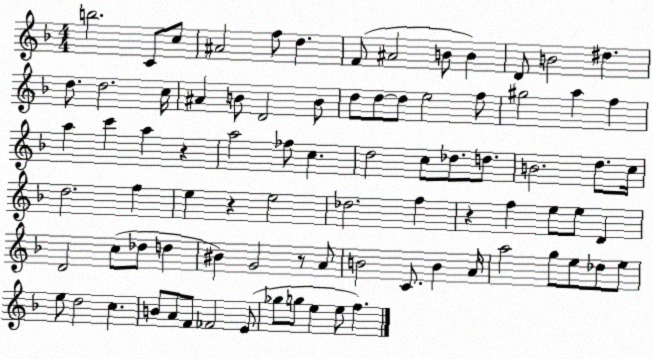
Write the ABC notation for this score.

X:1
T:
M:4/4
L:1/8
K:F
=b6 C c | ^A4 f d3 | (F ^A4 =B =B2) | D =B4 ^d3 |
d3/2 d6 c/2 | ^A2 =B D4 =B | d d- d e4 f | ^g4 a2 f2 |
a2 c'2 a2 z2 | a4 _f c3 | d4 c _d3/2 =d3/2 | =B6 d3/2 c/2 |
d6 f2 | e2 z2 e4 | _d6 f2 | z2 f2 e e D2 |
D4 (c _d =d2 | ^B2) G4 z A | =B4 C3/2 =B2 A/2 | a4 g e _d e |
e d4 c3 | =B A F _F4 (E | _g =g e2 e f3) |]